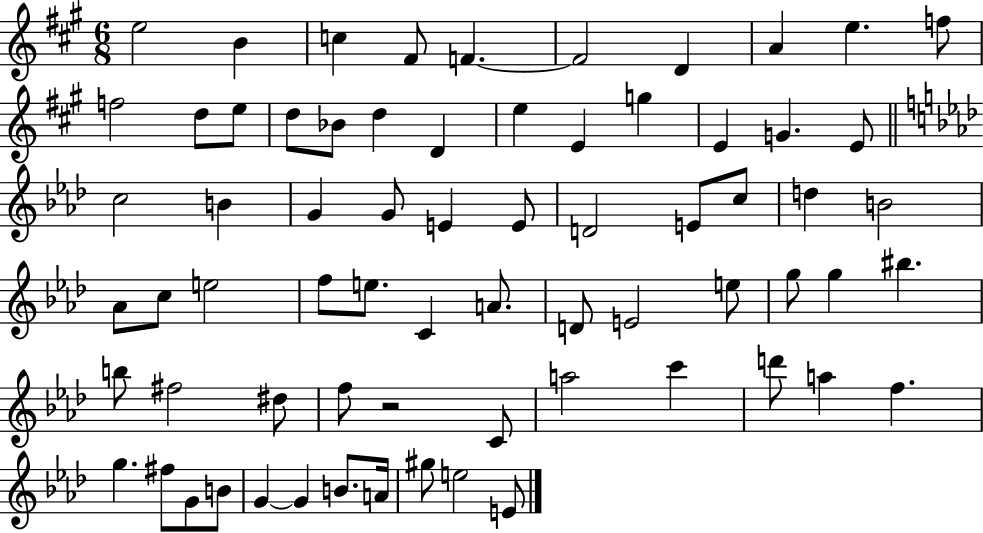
{
  \clef treble
  \numericTimeSignature
  \time 6/8
  \key a \major
  e''2 b'4 | c''4 fis'8 f'4.~ | f'2 d'4 | a'4 e''4. f''8 | \break f''2 d''8 e''8 | d''8 bes'8 d''4 d'4 | e''4 e'4 g''4 | e'4 g'4. e'8 | \break \bar "||" \break \key f \minor c''2 b'4 | g'4 g'8 e'4 e'8 | d'2 e'8 c''8 | d''4 b'2 | \break aes'8 c''8 e''2 | f''8 e''8. c'4 a'8. | d'8 e'2 e''8 | g''8 g''4 bis''4. | \break b''8 fis''2 dis''8 | f''8 r2 c'8 | a''2 c'''4 | d'''8 a''4 f''4. | \break g''4. fis''8 g'8 b'8 | g'4~ g'4 b'8. a'16 | gis''8 e''2 e'8 | \bar "|."
}